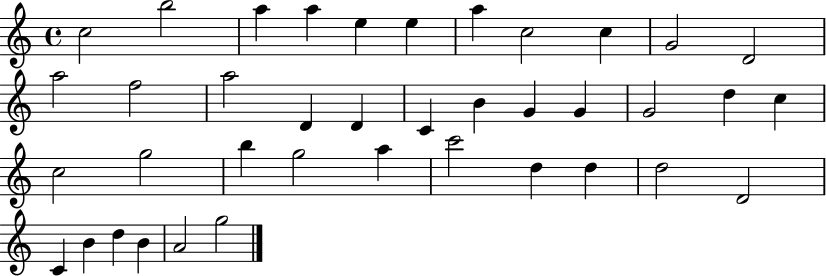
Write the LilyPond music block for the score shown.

{
  \clef treble
  \time 4/4
  \defaultTimeSignature
  \key c \major
  c''2 b''2 | a''4 a''4 e''4 e''4 | a''4 c''2 c''4 | g'2 d'2 | \break a''2 f''2 | a''2 d'4 d'4 | c'4 b'4 g'4 g'4 | g'2 d''4 c''4 | \break c''2 g''2 | b''4 g''2 a''4 | c'''2 d''4 d''4 | d''2 d'2 | \break c'4 b'4 d''4 b'4 | a'2 g''2 | \bar "|."
}